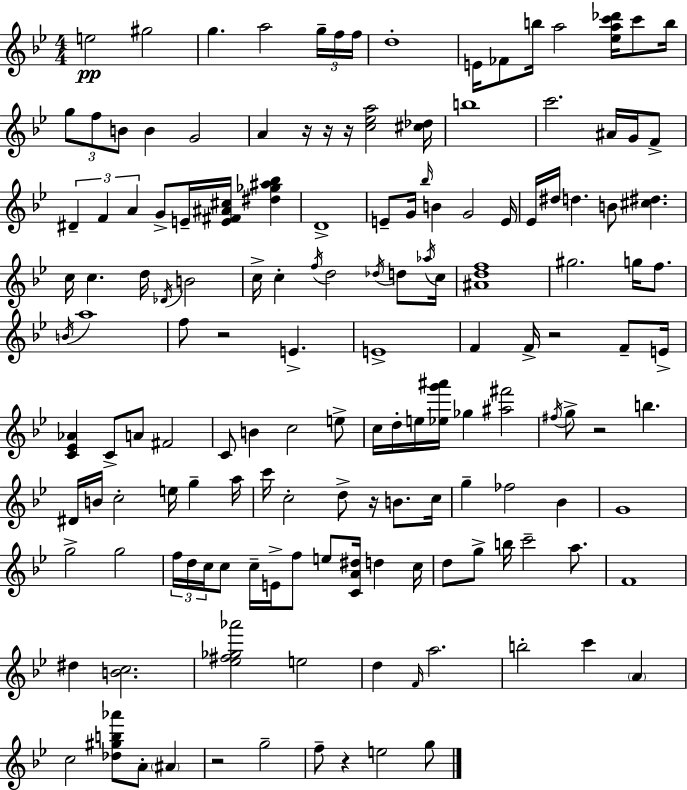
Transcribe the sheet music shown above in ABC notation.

X:1
T:
M:4/4
L:1/8
K:Gm
!pp!=e4 ^g4 | g3 a4 (3!tenuto!g/2 f/2 f/2 | .d8 | =E/2 _F =b/2 a4 [_eac'_d']/2 c' =b/2 |
(3g f =B =B2 G4 | A2 z/2 z/2 z/2 [cea]4 [^c_d]/2 | =b8 | c'6 ^A/2 G/2 !accent!F |
(3!tenuto!^D2 F2 A2 !accent!G !tenuto!=E/2 [=E^F^A^c]/2 [^d_g^ab]2 | !accent!D8 | !tenuto!=E G/2 {b/2} =B2 G4 =E/2 | E/2 ^d/2 =d3 =B [^c^d]3 |
c/2 c3 d/2 {/_D/2} =B4 | !accent!c/2 .c2 {/f/2} d4 {/_d/2} =d {/_a/2} c/2 | [^Adf]8 | ^g6 =g/2 f3/2 |
{/=B/2} a8 | f z4 !accent!=E3 | !accent!=E8 | F2 !accent!F/2 z4 !tenuto!F !accent!=E/2 |
[CE_A]2 !accent!C =A ^F4 | C =B2 c4 !accent!=e | c/2 .d/2 =e/2 [_eg'^a']/2 _g2 [^a^f']4 | {/^f/2} !accent!g z4 =b3 |
^D/2 =B/2 .c4 =e/2 !tenuto!g2 a/2 | c'/2 .c4 !accent!d z/2 =B3/2 c/2 | !tenuto!g2 _f4 B2 | G8 |
!accent!g4 g4 | (3f/2 d/2 c/2 c !tenuto!c/2 !accent!=E/2 f =e [CA^d]/2 =d2 c/2 | d !accent!g =b/2 !tenuto!c'4 a3/2 | F8 |
^d2 [=Bc]6 | [e^f_g_a']4 =e4 | d2 {F/2} a6 | .=b4 c'2 A2 |
c4 [_d^g=b_a'] .=A ^A2 | z4 !tenuto!g4 | !tenuto!f z2 =e4 g |]